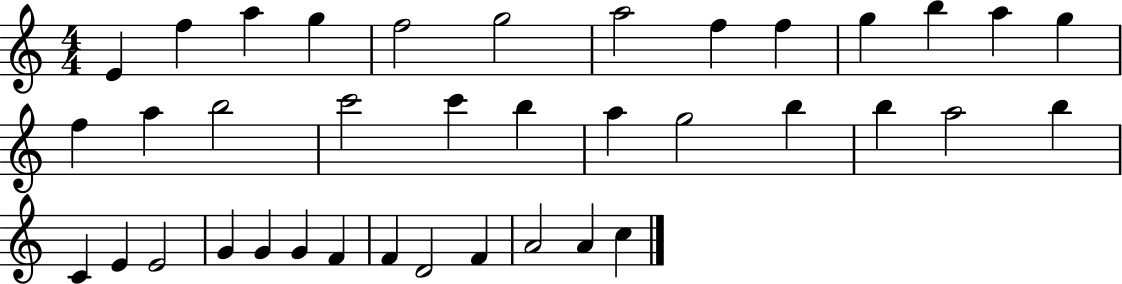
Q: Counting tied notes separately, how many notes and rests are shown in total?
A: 38